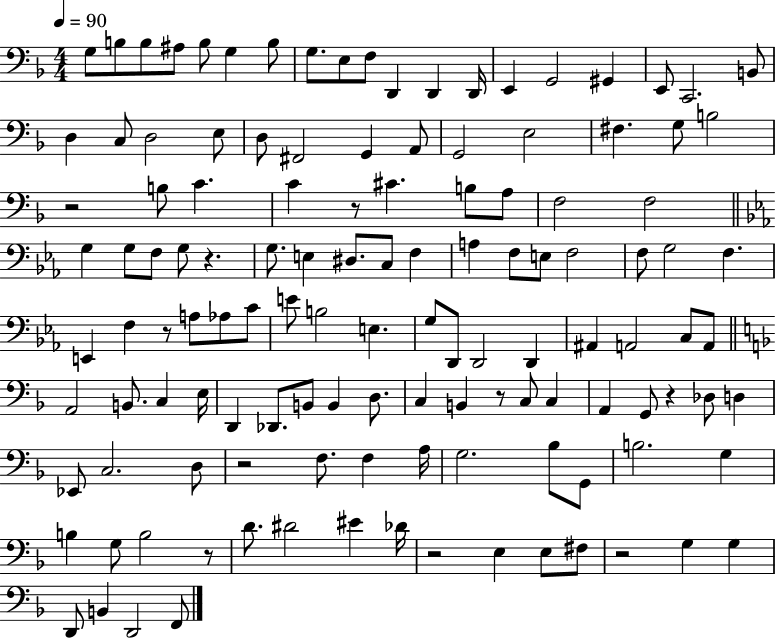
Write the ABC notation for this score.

X:1
T:
M:4/4
L:1/8
Q:1/4=90
K:F clef=bass
G, =B, =B, ^A, =B, G,2 =B, | G,3/2 E, F, D,,2 D,,2 D,,/2 | E,,2 G,,4 ^G,,2 | E,, C,,6 =B,, |
D,2 C, D,4 E, | D, ^F,,4 G,,2 A,, | G,,4 E,4 | ^F,3 G, =B,4 |
z4 =B, C3 | C2 z ^C3 =B, A, | F,4 F,4 ||
K:Eb clef=bass
G,2 G, F, G, z3 | G,3/2 =E,2 ^D,3/2 C, F,2 | =A,2 F, =E, F,4 | F, G,4 F,3 |
=E,,2 F,2 z =A, _A, C | =E =B,4 =E,3 | G, D,, D,,4 D,,2 | ^A,,2 =A,,4 C, =A,, ||
K:F clef=bass
A,,4 =B,,3/2 C,2 E,/2 | D,,2 _D,,3/2 =B,, =B,,2 =D,3/2 | C,2 =B,,2 z C, C,2 | A,,2 G,, z2 _D, =D,2 |
_E,, C,6 D, | z4 F,3/2 F,2 A,/2 | G,6 B, G,, | =B,6 G,2 |
=B,2 G, =B,4 z | D3/2 ^D4 ^E2 _D/2 | z4 E,2 E, ^F, | z4 G,2 G,2 |
D,, =B,,2 D,,4 F,, |]